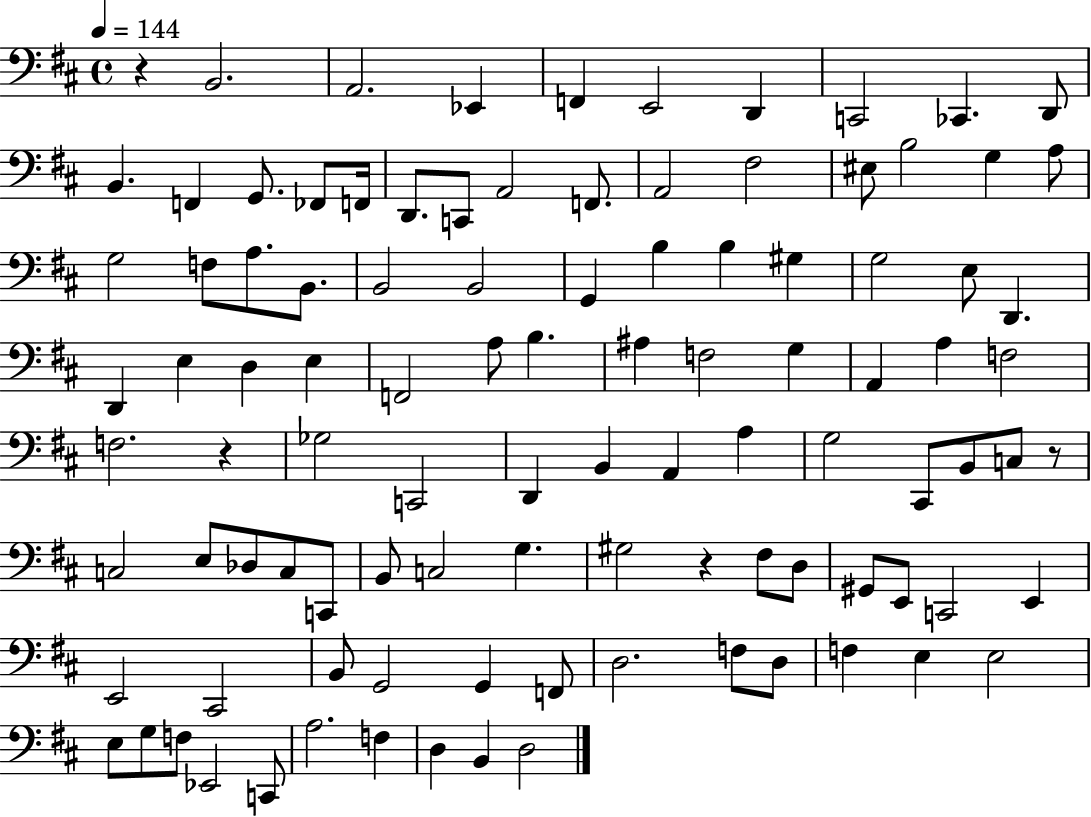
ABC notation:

X:1
T:
M:C
L:1/8
Q:1/4=144
K:D clef=bass
z2 B,,6 | A,,6 _E,,2 | =F,,2 E,,4 D,,2 | =C,,4 _C,,3 D,, |
B,,3 =F,,2 G,,3/2 _F,, =F,,/2 | D,,3/2 =C,, A,,4 =F,,3/2 | A,,4 F,4 | ^E, B,4 G,2 A, |
G,4 =F, A,3/2 B,,3/2 | B,,4 B,,4 | G,,2 B,2 B,2 ^G,2 | G,4 E, D,,3 |
D,,2 E,2 D,2 E,2 | =F,,4 A, B,3 | ^A,2 =F,4 G,2 | A,,2 A,2 =F,4 |
=F,6 z2 | _G,4 =C,,4 | D,,2 B,,2 A,,2 A,2 | G,4 C,, B,, =C, z |
=C,4 E, _D, =C, =C,, | B,, =C,4 G,3 | ^G,4 z2 F, D, | ^G,, E,, =C,,4 E,,2 |
E,,4 C,,4 | B,, G,,4 G,,2 =F,, | D,6 =F, D, | =F,2 E,2 E,4 |
E, G, =F, _E,,4 =C,, | A,6 =F,2 | D,2 B,,2 D,4 |]